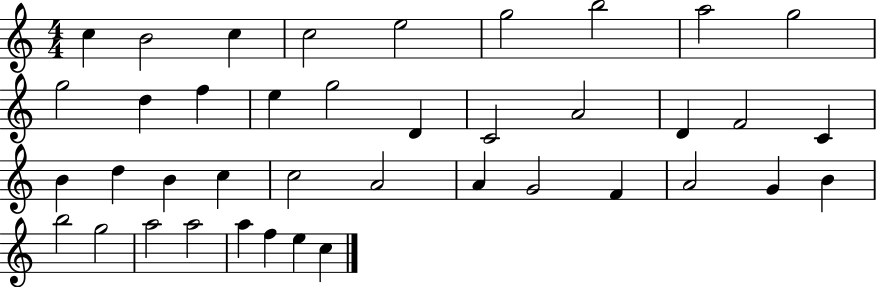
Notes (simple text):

C5/q B4/h C5/q C5/h E5/h G5/h B5/h A5/h G5/h G5/h D5/q F5/q E5/q G5/h D4/q C4/h A4/h D4/q F4/h C4/q B4/q D5/q B4/q C5/q C5/h A4/h A4/q G4/h F4/q A4/h G4/q B4/q B5/h G5/h A5/h A5/h A5/q F5/q E5/q C5/q